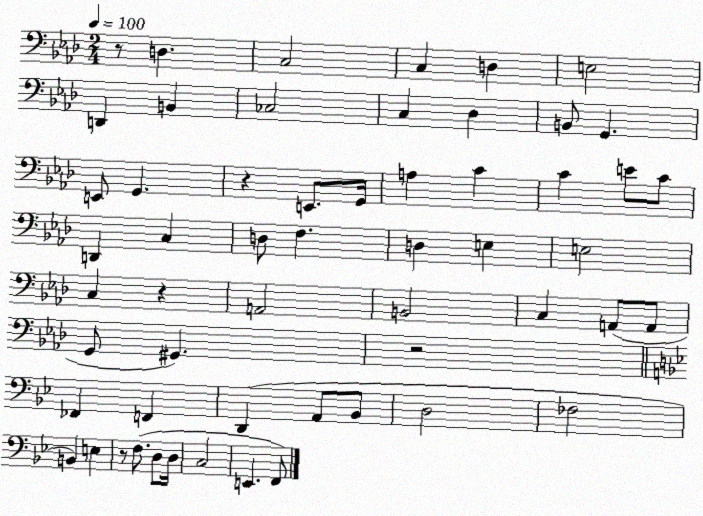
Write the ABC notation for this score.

X:1
T:
M:2/4
L:1/8
Q:1/4=100
K:Ab clef=bass
z =D,3 | C,4 | C,2 =D,2 | =E,4 |
=D,,2 =B,,2 | _C,4 | C,2 D,2 | =B,, G,,3 |
=E,, G,,3 | z2 =E,,3/2 G,,/2 | =A,2 C2 | C2 =E C |
=D,,2 C,2 | =D, F,3 | =D,2 =E,2 | =E,4 |
C,2 z2 | =A,,4 | =B,,4 | C,2 (=A,, =A,, |
G,, ^G,,3) | z4 ||
K:Gm clef=bass
_F,,2 =F,,2 | (D,,2 A,, B,, | D,4 | _F,4 |
=B,,2) =E,2 | z (F,3/2 D, D,/2 | C,4 | =E,,3 F,,) |]